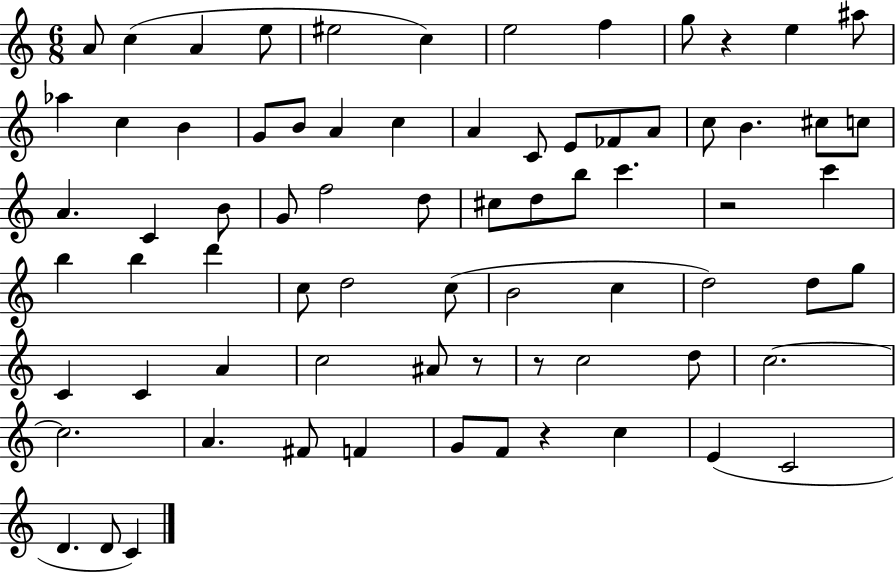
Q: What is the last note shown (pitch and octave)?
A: C4